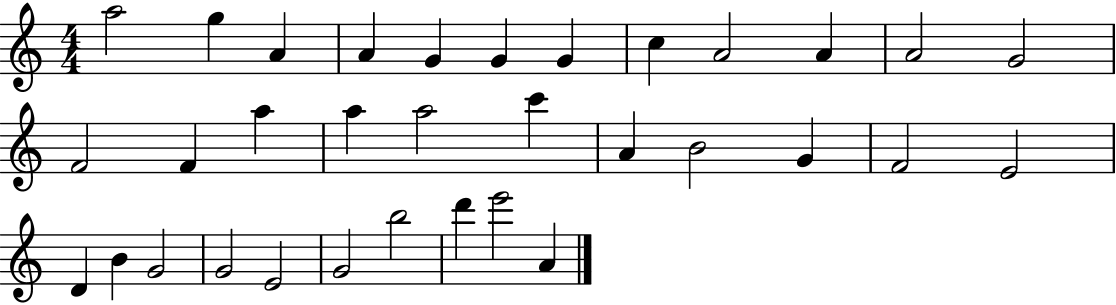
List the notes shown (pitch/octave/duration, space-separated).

A5/h G5/q A4/q A4/q G4/q G4/q G4/q C5/q A4/h A4/q A4/h G4/h F4/h F4/q A5/q A5/q A5/h C6/q A4/q B4/h G4/q F4/h E4/h D4/q B4/q G4/h G4/h E4/h G4/h B5/h D6/q E6/h A4/q